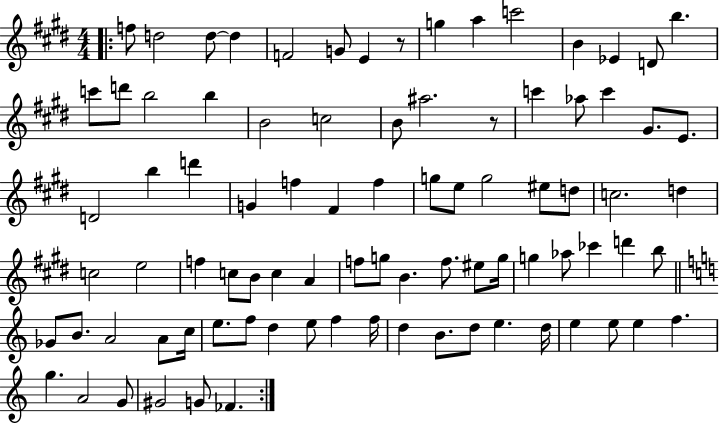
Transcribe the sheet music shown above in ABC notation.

X:1
T:
M:4/4
L:1/8
K:E
|: =f =d4 =d- =d2 | =F4 =G E2 z | =g2 a2 =c'4 | B2 _E2 =D b3 |
=c' =d' b4 b2 | B4 =c4 | B ^a6 z | =c'2 _a =c'2 G3/2 E3/2 |
=D4 b2 =d'2 | =G2 =f2 ^F2 =f2 | =g e =g4 ^e =d | =c6 =d2 |
=c4 e4 | =f2 =c B =c2 A2 | =f =g B3 =f3/2 ^e =g/2 | =g2 _a _c'2 =d'2 b ||
K:C
_G B3/2 A4 A c/2 | e3/2 f d2 e f2 f/2 | d2 B3/2 d e3 d/2 | e2 e e2 f3 |
g3 A4 G | ^G4 =G _F3 :|